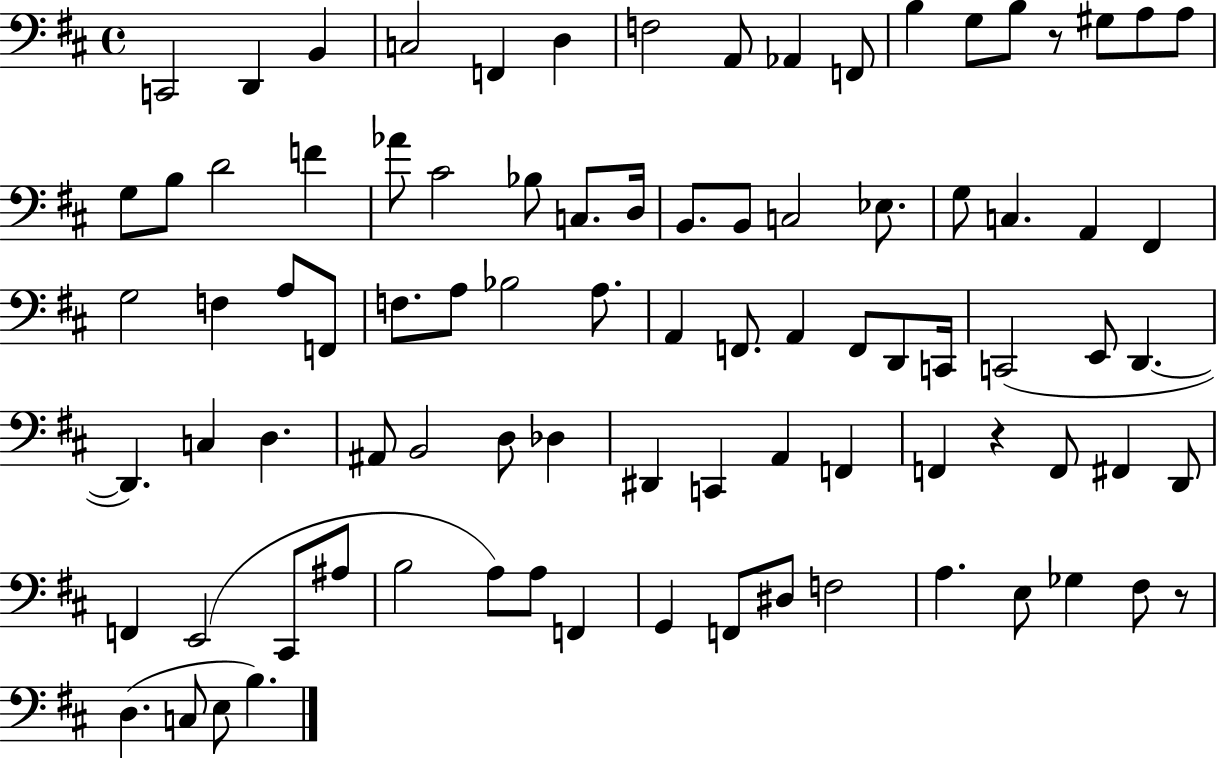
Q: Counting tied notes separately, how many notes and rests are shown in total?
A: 88